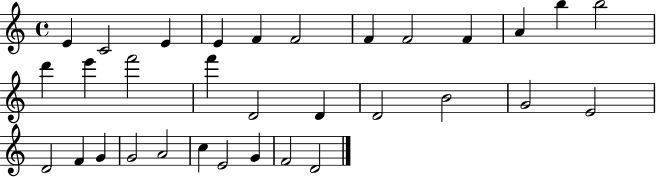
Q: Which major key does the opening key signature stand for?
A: C major